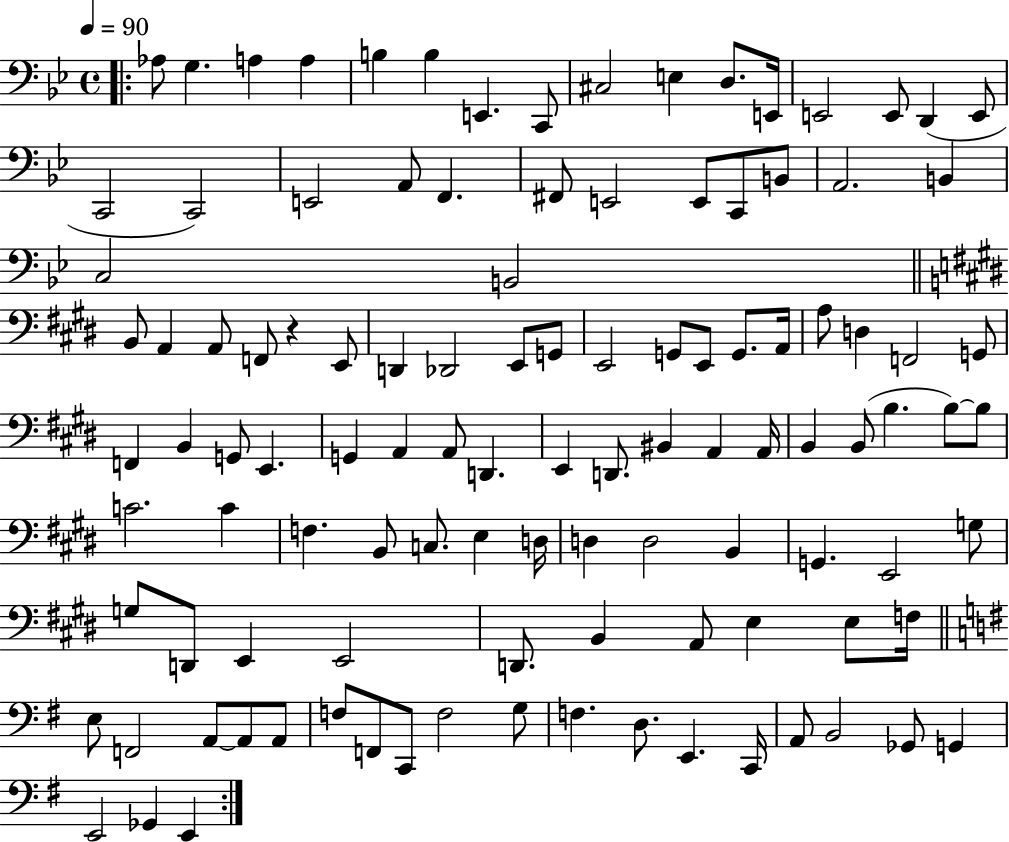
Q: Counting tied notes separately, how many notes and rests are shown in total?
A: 111